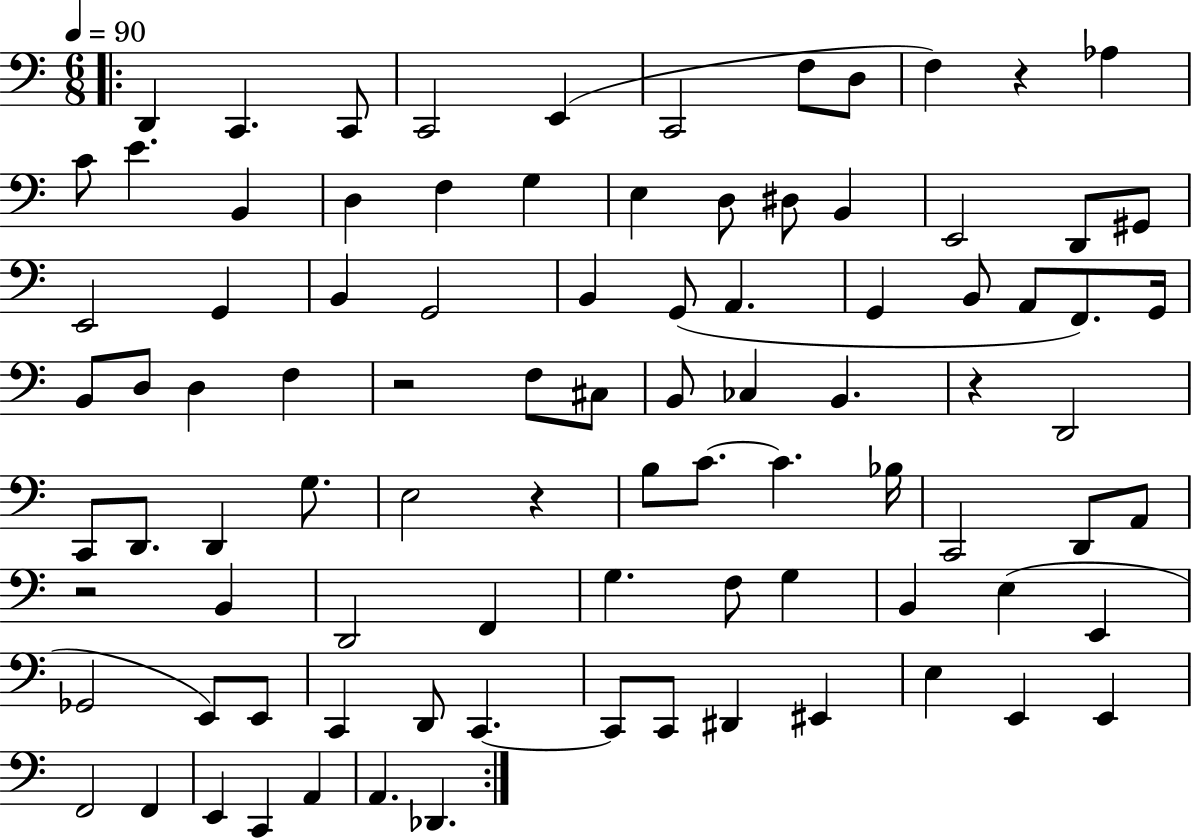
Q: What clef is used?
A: bass